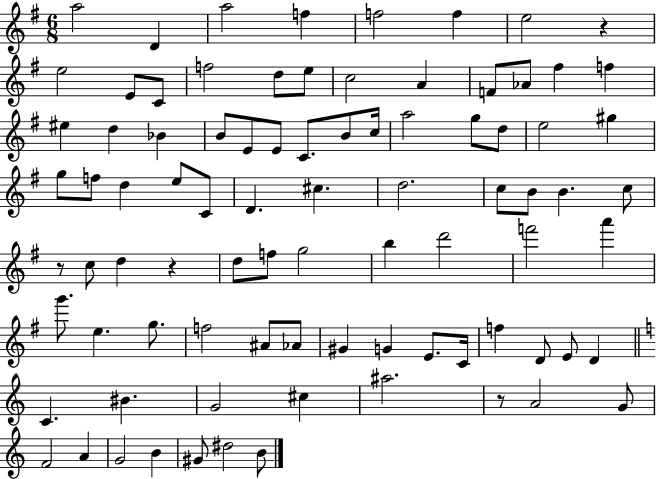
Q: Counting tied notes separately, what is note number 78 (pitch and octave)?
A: G4